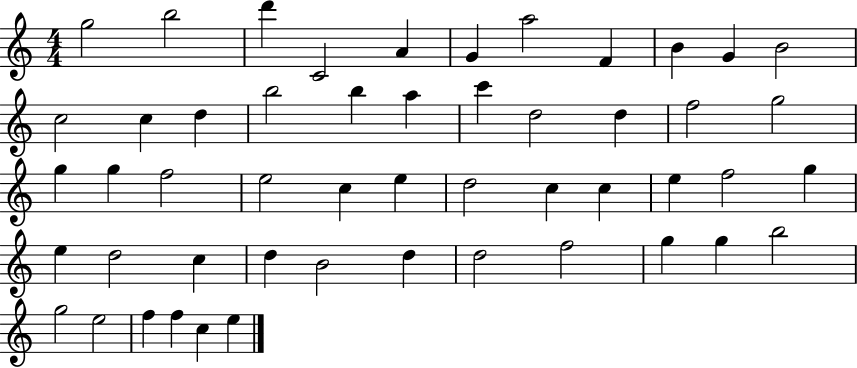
G5/h B5/h D6/q C4/h A4/q G4/q A5/h F4/q B4/q G4/q B4/h C5/h C5/q D5/q B5/h B5/q A5/q C6/q D5/h D5/q F5/h G5/h G5/q G5/q F5/h E5/h C5/q E5/q D5/h C5/q C5/q E5/q F5/h G5/q E5/q D5/h C5/q D5/q B4/h D5/q D5/h F5/h G5/q G5/q B5/h G5/h E5/h F5/q F5/q C5/q E5/q